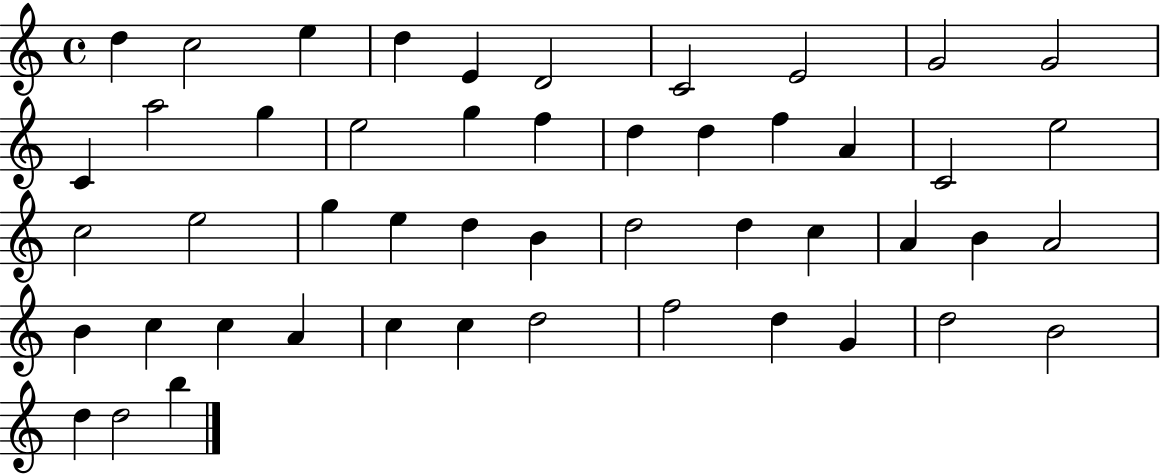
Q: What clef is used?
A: treble